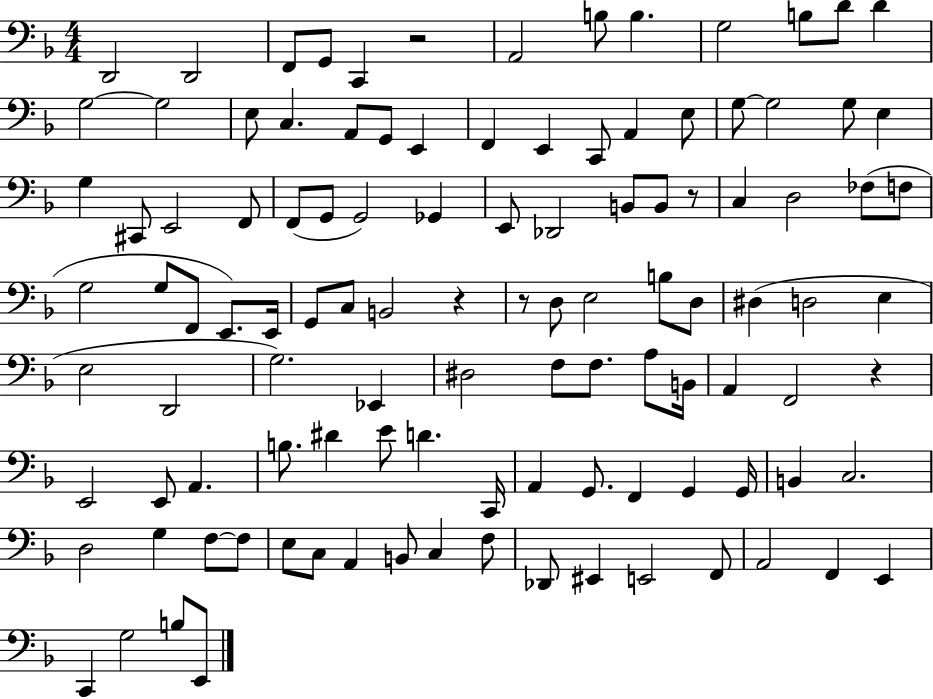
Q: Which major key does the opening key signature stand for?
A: F major